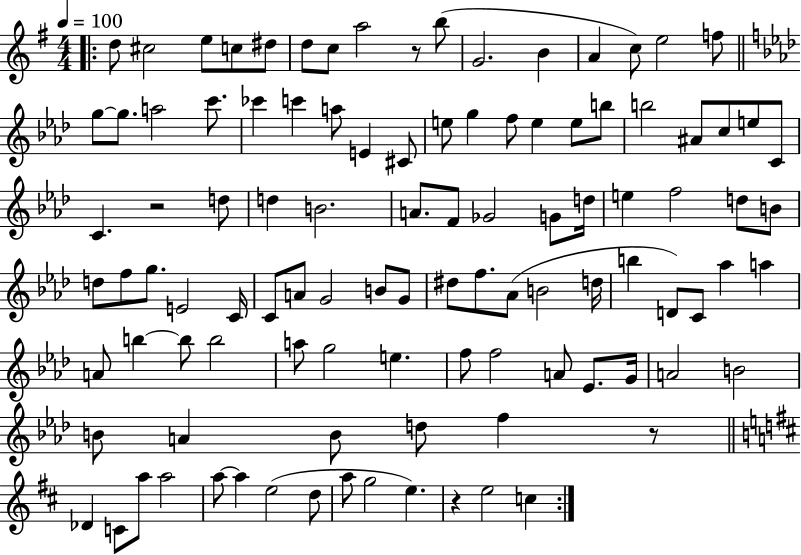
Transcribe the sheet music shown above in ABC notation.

X:1
T:
M:4/4
L:1/8
Q:1/4=100
K:G
|: d ^c4 e =c ^d | d c a4 z (b | G6 B2 | A2 c) e4 =f ||
K:Fm
g- g3/2 =a4 c'3/2 | _c'2 =c'2 =a =E2 ^C | =e g2 f =e2 =e =b | =b4 ^A c =e C |
C3 z4 =d | =d2 =B6 | =A3/2 F _G4 =G =d/2 | =e2 f4 =d =B |
=d f g3/2 =E4 C/2 | C =A G4 =B G | ^d f3/2 (A =B4 =d/2 | =b2 =D) C a2 =a2 |
=A =b2- =b =b4 | =a g4 =e3 | f f4 =A E3/2 G/2 | =A4 =B4 |
=B =A2 =B =d f2 z ||
K:Bm
_D2 =C a a4 | a- a2 (e4 d | a g4 e3) | z2 e4 =c2 :|